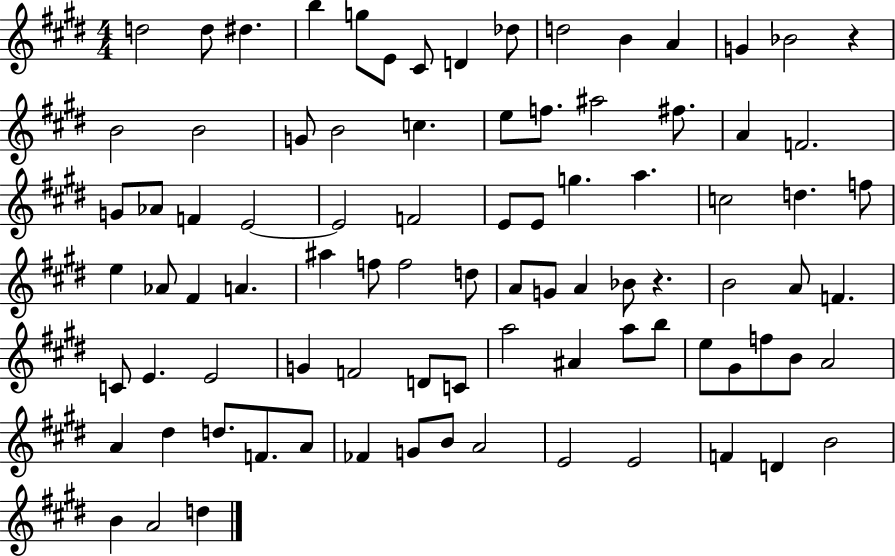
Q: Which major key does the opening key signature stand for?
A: E major